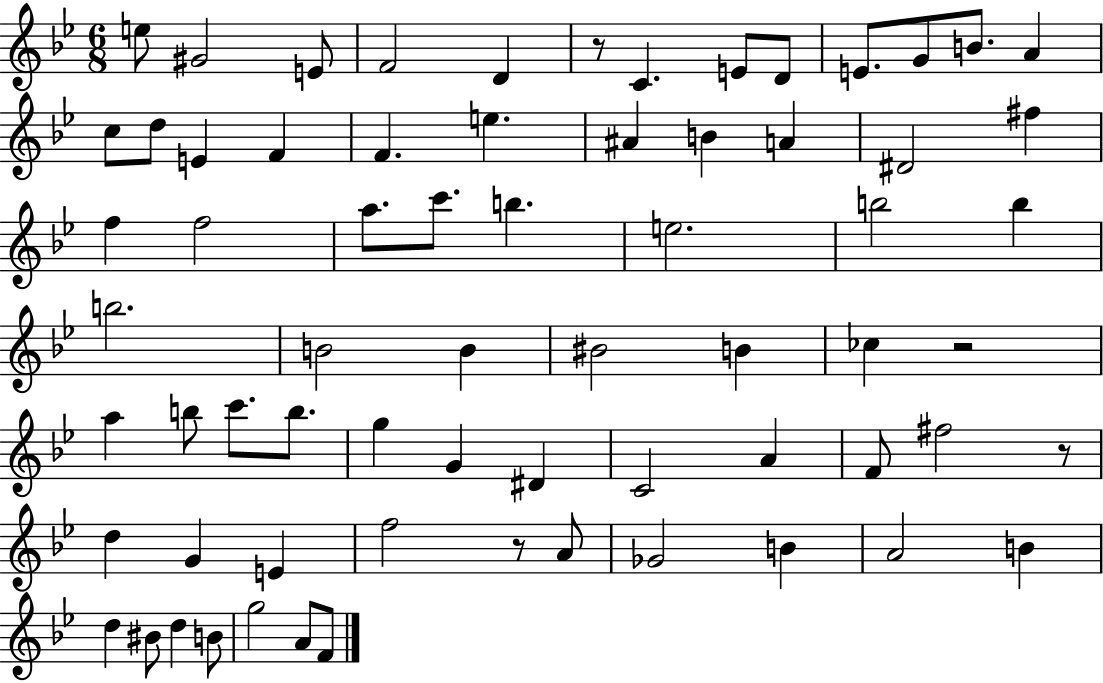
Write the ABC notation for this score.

X:1
T:
M:6/8
L:1/8
K:Bb
=e ^G4 =E | F4 D2 | z C3 =E D | =E3/2 G =B3/2 A2 |
c d =E2 F2 | F3 =e3 | ^A2 =B2 =A2 | ^D4 ^f2 |
f2 f4 | a3/2 c'3/2 =b3 | =e6 | =b4 =b2 |
=b6 | =B4 =B2 | ^B4 =B2 | _c2 z4 |
a2 =b c'3/2 =b3/2 | g2 G2 ^D2 | C4 A2 | F ^f4 z |
d2 G2 =E2 | f4 z A | _G4 =B2 | A4 =B2 |
d2 ^B d2 =B | g4 A F |]